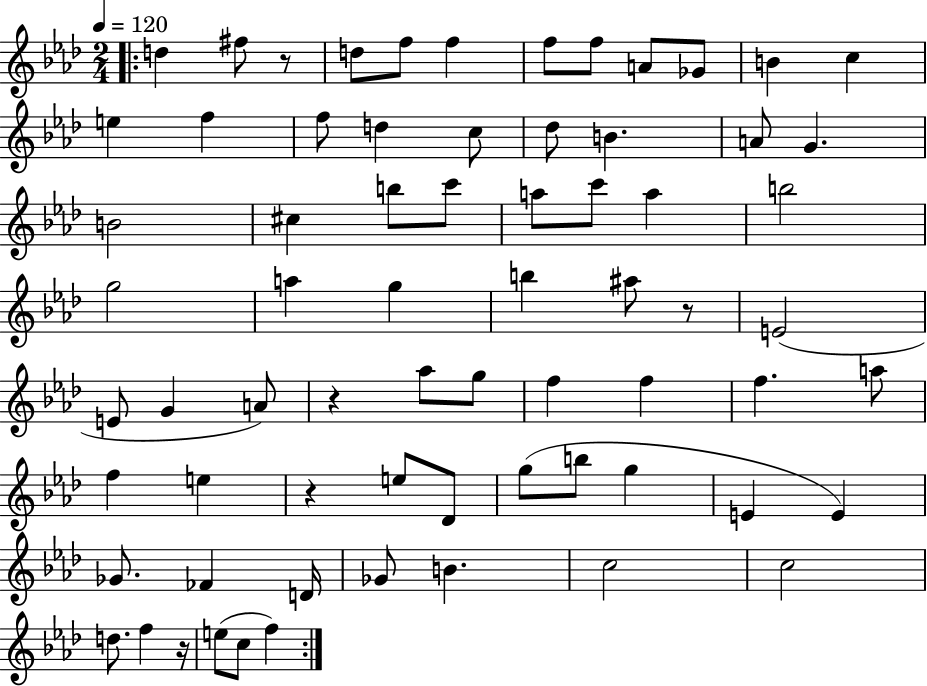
X:1
T:
M:2/4
L:1/8
Q:1/4=120
K:Ab
|: =d2 ^f z | =d f f2 | f f =A _G | =B2 c2 |
=e2 f2 | f =d2 c | d =B3 | =A G3 |
=B4 | ^c2 =b =c' | =a c' =a2 | =b4 |
g4 | =a2 g2 | =b2 ^a z | (=E4 |
=E G2 =A) | z2 a g | f2 f2 | f3 =a |
f2 =e2 | z2 =e D | (g =b g2 | =E2 =E2) |
_G3/2 _F2 =D/2 | _G =B3 | c4 | c4 |
=d3/2 f2 z/2 | (=e c f2) :|